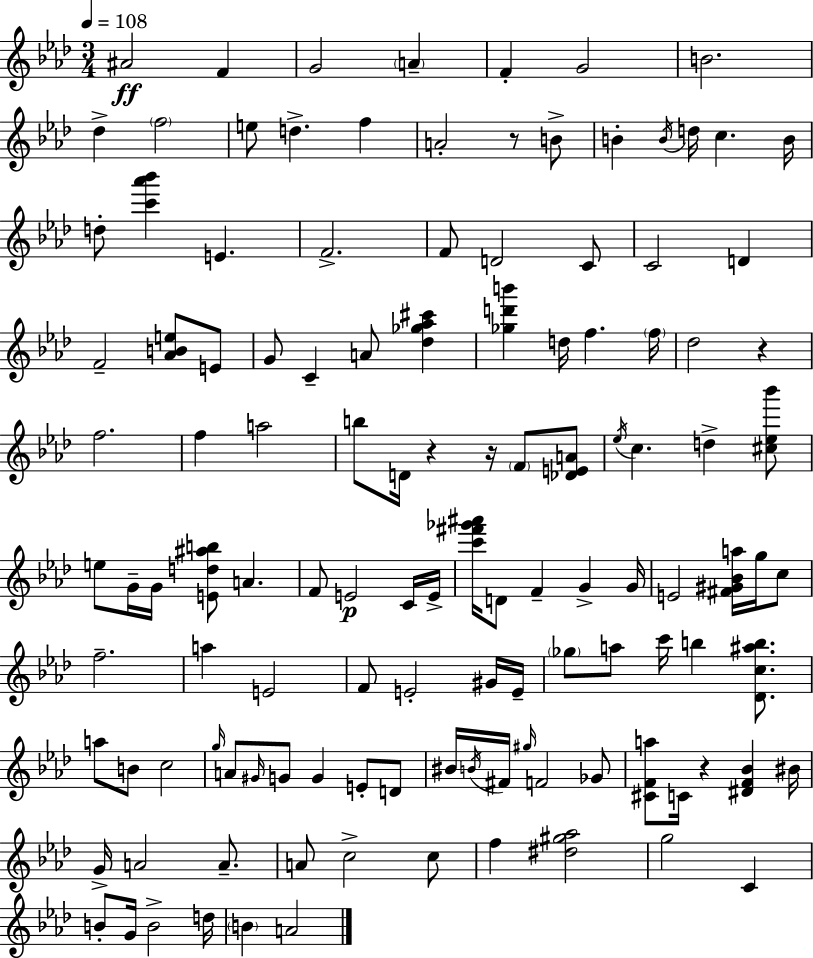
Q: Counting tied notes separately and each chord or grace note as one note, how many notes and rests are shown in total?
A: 122